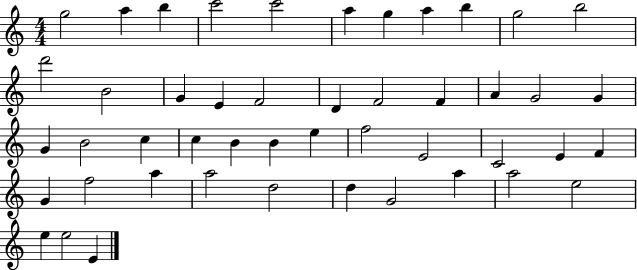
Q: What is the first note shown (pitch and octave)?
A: G5